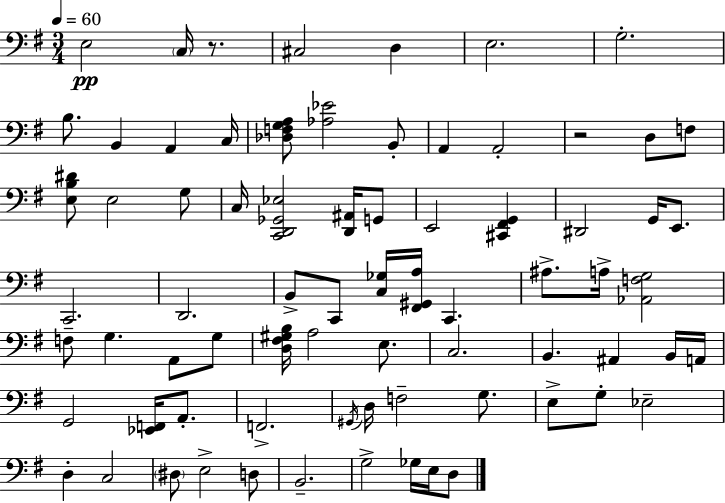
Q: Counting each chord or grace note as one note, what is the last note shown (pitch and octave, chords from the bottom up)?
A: D3